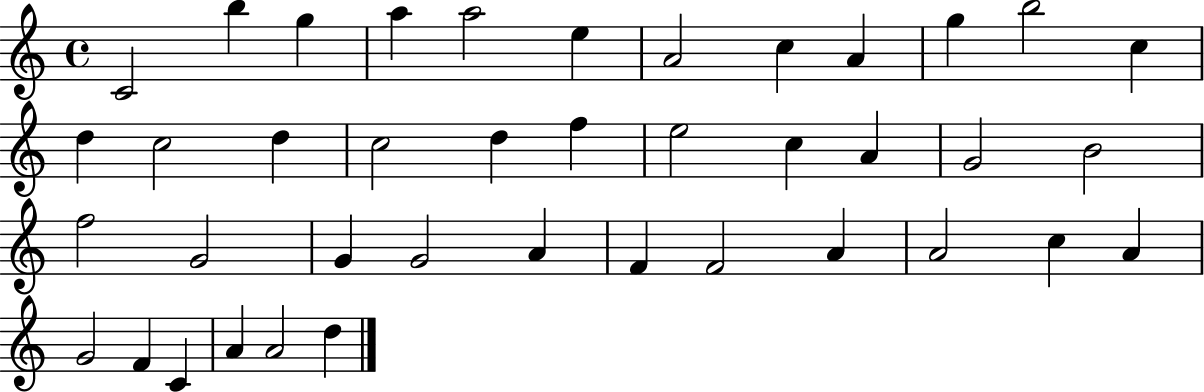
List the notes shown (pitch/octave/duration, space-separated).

C4/h B5/q G5/q A5/q A5/h E5/q A4/h C5/q A4/q G5/q B5/h C5/q D5/q C5/h D5/q C5/h D5/q F5/q E5/h C5/q A4/q G4/h B4/h F5/h G4/h G4/q G4/h A4/q F4/q F4/h A4/q A4/h C5/q A4/q G4/h F4/q C4/q A4/q A4/h D5/q